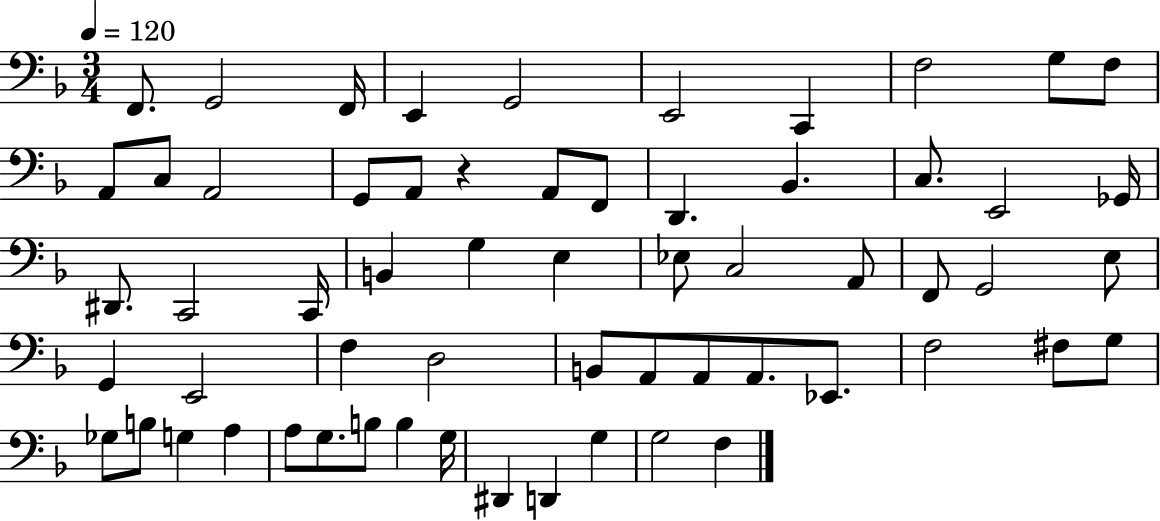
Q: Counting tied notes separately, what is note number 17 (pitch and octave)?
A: F2